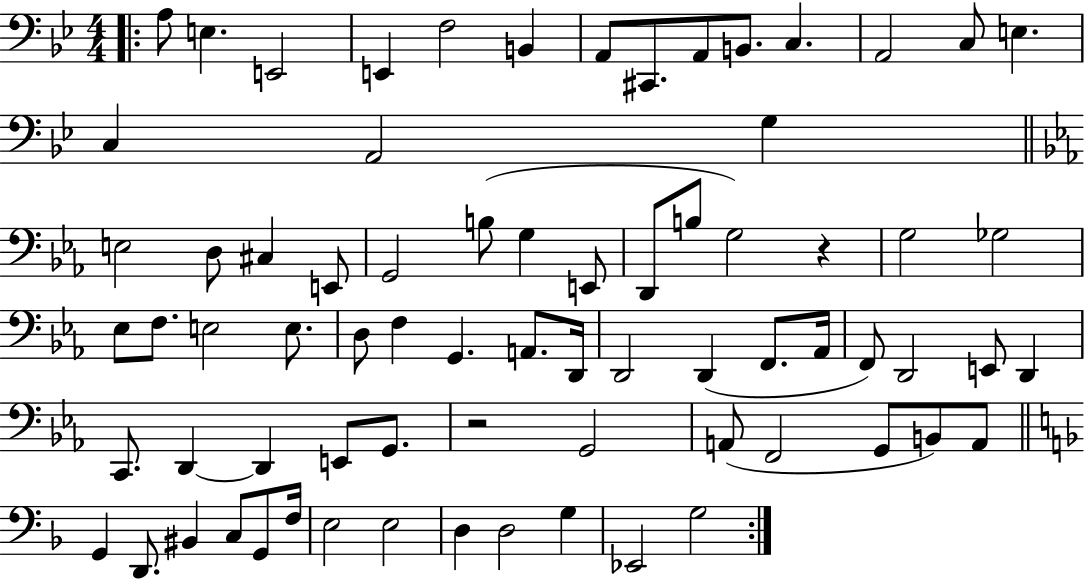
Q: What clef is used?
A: bass